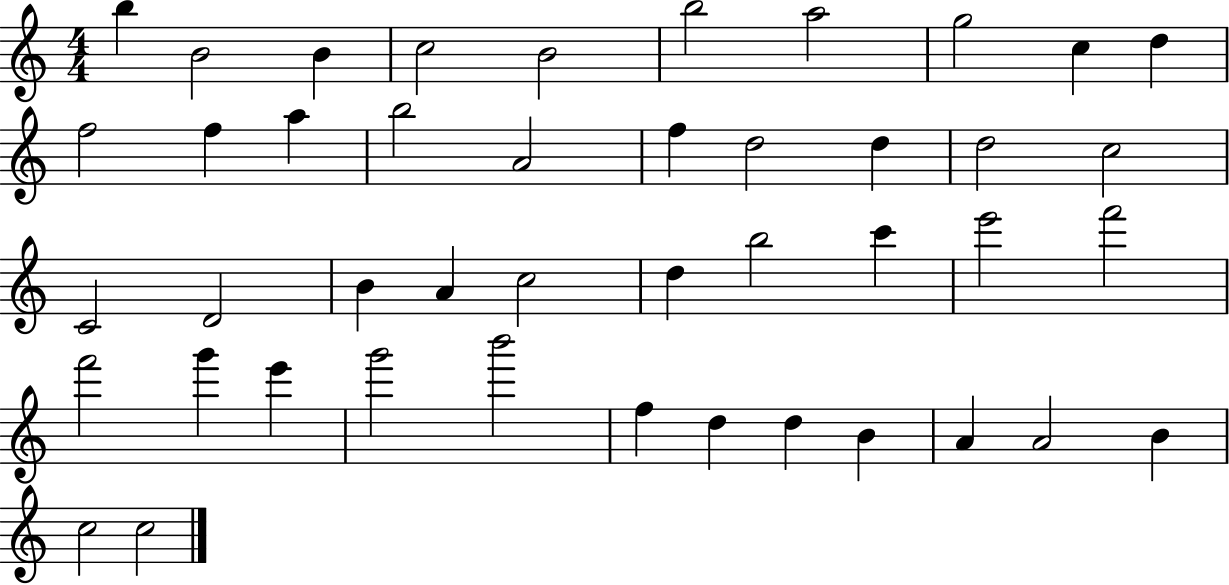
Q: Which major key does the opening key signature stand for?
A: C major